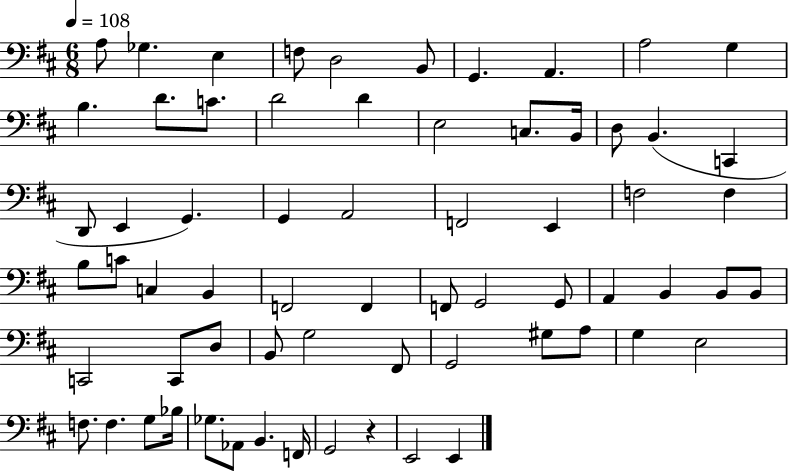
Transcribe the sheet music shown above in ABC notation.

X:1
T:
M:6/8
L:1/8
Q:1/4=108
K:D clef=bass
A, _G,3 E,2 | =F, D,4 B,, | G,,3 A,,3 | A,4 G,2 |
B,3 D3/2 =C3/2 | D4 D2 | E,4 =C,3/2 B,,/2 | D, (B,,3 =C,,2 |
D,, E,,2 G,,3) | G,,2 A,,4 | =F,,4 E,,2 | =F,4 =F,2 |
B, =C =C,2 B,,2 | =F,,4 =F,,2 | =F,, G,,4 G,, | A,,2 B,,2 B,, B,, |
=C,,4 =C,, D, | B,, G,4 F,, | G,,4 ^G, A, | G,2 E,4 |
=F,3/2 =F,3 G, _B,/2 | _G,3/2 _A,, B,,3 =F,,/2 | G,,4 z2 | E,,4 E,,2 |]